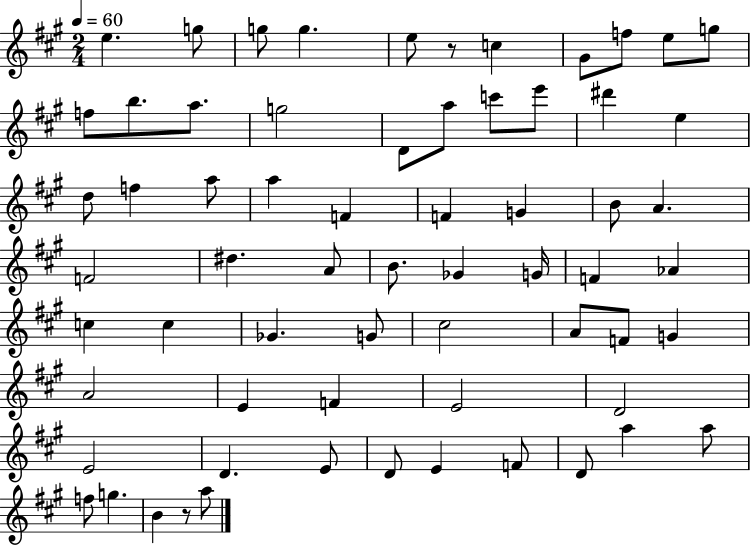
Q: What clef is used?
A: treble